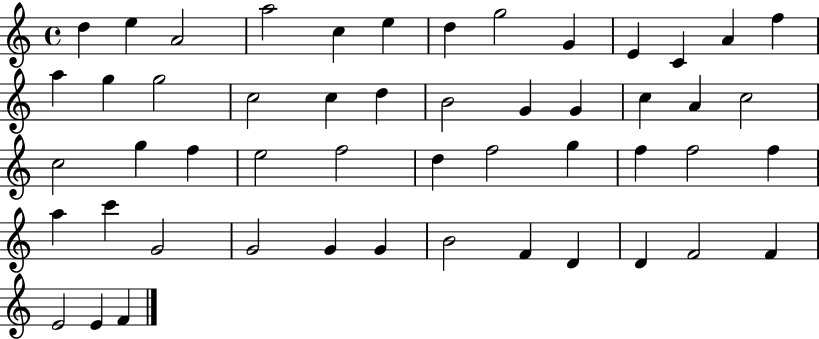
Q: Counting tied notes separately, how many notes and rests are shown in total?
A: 51